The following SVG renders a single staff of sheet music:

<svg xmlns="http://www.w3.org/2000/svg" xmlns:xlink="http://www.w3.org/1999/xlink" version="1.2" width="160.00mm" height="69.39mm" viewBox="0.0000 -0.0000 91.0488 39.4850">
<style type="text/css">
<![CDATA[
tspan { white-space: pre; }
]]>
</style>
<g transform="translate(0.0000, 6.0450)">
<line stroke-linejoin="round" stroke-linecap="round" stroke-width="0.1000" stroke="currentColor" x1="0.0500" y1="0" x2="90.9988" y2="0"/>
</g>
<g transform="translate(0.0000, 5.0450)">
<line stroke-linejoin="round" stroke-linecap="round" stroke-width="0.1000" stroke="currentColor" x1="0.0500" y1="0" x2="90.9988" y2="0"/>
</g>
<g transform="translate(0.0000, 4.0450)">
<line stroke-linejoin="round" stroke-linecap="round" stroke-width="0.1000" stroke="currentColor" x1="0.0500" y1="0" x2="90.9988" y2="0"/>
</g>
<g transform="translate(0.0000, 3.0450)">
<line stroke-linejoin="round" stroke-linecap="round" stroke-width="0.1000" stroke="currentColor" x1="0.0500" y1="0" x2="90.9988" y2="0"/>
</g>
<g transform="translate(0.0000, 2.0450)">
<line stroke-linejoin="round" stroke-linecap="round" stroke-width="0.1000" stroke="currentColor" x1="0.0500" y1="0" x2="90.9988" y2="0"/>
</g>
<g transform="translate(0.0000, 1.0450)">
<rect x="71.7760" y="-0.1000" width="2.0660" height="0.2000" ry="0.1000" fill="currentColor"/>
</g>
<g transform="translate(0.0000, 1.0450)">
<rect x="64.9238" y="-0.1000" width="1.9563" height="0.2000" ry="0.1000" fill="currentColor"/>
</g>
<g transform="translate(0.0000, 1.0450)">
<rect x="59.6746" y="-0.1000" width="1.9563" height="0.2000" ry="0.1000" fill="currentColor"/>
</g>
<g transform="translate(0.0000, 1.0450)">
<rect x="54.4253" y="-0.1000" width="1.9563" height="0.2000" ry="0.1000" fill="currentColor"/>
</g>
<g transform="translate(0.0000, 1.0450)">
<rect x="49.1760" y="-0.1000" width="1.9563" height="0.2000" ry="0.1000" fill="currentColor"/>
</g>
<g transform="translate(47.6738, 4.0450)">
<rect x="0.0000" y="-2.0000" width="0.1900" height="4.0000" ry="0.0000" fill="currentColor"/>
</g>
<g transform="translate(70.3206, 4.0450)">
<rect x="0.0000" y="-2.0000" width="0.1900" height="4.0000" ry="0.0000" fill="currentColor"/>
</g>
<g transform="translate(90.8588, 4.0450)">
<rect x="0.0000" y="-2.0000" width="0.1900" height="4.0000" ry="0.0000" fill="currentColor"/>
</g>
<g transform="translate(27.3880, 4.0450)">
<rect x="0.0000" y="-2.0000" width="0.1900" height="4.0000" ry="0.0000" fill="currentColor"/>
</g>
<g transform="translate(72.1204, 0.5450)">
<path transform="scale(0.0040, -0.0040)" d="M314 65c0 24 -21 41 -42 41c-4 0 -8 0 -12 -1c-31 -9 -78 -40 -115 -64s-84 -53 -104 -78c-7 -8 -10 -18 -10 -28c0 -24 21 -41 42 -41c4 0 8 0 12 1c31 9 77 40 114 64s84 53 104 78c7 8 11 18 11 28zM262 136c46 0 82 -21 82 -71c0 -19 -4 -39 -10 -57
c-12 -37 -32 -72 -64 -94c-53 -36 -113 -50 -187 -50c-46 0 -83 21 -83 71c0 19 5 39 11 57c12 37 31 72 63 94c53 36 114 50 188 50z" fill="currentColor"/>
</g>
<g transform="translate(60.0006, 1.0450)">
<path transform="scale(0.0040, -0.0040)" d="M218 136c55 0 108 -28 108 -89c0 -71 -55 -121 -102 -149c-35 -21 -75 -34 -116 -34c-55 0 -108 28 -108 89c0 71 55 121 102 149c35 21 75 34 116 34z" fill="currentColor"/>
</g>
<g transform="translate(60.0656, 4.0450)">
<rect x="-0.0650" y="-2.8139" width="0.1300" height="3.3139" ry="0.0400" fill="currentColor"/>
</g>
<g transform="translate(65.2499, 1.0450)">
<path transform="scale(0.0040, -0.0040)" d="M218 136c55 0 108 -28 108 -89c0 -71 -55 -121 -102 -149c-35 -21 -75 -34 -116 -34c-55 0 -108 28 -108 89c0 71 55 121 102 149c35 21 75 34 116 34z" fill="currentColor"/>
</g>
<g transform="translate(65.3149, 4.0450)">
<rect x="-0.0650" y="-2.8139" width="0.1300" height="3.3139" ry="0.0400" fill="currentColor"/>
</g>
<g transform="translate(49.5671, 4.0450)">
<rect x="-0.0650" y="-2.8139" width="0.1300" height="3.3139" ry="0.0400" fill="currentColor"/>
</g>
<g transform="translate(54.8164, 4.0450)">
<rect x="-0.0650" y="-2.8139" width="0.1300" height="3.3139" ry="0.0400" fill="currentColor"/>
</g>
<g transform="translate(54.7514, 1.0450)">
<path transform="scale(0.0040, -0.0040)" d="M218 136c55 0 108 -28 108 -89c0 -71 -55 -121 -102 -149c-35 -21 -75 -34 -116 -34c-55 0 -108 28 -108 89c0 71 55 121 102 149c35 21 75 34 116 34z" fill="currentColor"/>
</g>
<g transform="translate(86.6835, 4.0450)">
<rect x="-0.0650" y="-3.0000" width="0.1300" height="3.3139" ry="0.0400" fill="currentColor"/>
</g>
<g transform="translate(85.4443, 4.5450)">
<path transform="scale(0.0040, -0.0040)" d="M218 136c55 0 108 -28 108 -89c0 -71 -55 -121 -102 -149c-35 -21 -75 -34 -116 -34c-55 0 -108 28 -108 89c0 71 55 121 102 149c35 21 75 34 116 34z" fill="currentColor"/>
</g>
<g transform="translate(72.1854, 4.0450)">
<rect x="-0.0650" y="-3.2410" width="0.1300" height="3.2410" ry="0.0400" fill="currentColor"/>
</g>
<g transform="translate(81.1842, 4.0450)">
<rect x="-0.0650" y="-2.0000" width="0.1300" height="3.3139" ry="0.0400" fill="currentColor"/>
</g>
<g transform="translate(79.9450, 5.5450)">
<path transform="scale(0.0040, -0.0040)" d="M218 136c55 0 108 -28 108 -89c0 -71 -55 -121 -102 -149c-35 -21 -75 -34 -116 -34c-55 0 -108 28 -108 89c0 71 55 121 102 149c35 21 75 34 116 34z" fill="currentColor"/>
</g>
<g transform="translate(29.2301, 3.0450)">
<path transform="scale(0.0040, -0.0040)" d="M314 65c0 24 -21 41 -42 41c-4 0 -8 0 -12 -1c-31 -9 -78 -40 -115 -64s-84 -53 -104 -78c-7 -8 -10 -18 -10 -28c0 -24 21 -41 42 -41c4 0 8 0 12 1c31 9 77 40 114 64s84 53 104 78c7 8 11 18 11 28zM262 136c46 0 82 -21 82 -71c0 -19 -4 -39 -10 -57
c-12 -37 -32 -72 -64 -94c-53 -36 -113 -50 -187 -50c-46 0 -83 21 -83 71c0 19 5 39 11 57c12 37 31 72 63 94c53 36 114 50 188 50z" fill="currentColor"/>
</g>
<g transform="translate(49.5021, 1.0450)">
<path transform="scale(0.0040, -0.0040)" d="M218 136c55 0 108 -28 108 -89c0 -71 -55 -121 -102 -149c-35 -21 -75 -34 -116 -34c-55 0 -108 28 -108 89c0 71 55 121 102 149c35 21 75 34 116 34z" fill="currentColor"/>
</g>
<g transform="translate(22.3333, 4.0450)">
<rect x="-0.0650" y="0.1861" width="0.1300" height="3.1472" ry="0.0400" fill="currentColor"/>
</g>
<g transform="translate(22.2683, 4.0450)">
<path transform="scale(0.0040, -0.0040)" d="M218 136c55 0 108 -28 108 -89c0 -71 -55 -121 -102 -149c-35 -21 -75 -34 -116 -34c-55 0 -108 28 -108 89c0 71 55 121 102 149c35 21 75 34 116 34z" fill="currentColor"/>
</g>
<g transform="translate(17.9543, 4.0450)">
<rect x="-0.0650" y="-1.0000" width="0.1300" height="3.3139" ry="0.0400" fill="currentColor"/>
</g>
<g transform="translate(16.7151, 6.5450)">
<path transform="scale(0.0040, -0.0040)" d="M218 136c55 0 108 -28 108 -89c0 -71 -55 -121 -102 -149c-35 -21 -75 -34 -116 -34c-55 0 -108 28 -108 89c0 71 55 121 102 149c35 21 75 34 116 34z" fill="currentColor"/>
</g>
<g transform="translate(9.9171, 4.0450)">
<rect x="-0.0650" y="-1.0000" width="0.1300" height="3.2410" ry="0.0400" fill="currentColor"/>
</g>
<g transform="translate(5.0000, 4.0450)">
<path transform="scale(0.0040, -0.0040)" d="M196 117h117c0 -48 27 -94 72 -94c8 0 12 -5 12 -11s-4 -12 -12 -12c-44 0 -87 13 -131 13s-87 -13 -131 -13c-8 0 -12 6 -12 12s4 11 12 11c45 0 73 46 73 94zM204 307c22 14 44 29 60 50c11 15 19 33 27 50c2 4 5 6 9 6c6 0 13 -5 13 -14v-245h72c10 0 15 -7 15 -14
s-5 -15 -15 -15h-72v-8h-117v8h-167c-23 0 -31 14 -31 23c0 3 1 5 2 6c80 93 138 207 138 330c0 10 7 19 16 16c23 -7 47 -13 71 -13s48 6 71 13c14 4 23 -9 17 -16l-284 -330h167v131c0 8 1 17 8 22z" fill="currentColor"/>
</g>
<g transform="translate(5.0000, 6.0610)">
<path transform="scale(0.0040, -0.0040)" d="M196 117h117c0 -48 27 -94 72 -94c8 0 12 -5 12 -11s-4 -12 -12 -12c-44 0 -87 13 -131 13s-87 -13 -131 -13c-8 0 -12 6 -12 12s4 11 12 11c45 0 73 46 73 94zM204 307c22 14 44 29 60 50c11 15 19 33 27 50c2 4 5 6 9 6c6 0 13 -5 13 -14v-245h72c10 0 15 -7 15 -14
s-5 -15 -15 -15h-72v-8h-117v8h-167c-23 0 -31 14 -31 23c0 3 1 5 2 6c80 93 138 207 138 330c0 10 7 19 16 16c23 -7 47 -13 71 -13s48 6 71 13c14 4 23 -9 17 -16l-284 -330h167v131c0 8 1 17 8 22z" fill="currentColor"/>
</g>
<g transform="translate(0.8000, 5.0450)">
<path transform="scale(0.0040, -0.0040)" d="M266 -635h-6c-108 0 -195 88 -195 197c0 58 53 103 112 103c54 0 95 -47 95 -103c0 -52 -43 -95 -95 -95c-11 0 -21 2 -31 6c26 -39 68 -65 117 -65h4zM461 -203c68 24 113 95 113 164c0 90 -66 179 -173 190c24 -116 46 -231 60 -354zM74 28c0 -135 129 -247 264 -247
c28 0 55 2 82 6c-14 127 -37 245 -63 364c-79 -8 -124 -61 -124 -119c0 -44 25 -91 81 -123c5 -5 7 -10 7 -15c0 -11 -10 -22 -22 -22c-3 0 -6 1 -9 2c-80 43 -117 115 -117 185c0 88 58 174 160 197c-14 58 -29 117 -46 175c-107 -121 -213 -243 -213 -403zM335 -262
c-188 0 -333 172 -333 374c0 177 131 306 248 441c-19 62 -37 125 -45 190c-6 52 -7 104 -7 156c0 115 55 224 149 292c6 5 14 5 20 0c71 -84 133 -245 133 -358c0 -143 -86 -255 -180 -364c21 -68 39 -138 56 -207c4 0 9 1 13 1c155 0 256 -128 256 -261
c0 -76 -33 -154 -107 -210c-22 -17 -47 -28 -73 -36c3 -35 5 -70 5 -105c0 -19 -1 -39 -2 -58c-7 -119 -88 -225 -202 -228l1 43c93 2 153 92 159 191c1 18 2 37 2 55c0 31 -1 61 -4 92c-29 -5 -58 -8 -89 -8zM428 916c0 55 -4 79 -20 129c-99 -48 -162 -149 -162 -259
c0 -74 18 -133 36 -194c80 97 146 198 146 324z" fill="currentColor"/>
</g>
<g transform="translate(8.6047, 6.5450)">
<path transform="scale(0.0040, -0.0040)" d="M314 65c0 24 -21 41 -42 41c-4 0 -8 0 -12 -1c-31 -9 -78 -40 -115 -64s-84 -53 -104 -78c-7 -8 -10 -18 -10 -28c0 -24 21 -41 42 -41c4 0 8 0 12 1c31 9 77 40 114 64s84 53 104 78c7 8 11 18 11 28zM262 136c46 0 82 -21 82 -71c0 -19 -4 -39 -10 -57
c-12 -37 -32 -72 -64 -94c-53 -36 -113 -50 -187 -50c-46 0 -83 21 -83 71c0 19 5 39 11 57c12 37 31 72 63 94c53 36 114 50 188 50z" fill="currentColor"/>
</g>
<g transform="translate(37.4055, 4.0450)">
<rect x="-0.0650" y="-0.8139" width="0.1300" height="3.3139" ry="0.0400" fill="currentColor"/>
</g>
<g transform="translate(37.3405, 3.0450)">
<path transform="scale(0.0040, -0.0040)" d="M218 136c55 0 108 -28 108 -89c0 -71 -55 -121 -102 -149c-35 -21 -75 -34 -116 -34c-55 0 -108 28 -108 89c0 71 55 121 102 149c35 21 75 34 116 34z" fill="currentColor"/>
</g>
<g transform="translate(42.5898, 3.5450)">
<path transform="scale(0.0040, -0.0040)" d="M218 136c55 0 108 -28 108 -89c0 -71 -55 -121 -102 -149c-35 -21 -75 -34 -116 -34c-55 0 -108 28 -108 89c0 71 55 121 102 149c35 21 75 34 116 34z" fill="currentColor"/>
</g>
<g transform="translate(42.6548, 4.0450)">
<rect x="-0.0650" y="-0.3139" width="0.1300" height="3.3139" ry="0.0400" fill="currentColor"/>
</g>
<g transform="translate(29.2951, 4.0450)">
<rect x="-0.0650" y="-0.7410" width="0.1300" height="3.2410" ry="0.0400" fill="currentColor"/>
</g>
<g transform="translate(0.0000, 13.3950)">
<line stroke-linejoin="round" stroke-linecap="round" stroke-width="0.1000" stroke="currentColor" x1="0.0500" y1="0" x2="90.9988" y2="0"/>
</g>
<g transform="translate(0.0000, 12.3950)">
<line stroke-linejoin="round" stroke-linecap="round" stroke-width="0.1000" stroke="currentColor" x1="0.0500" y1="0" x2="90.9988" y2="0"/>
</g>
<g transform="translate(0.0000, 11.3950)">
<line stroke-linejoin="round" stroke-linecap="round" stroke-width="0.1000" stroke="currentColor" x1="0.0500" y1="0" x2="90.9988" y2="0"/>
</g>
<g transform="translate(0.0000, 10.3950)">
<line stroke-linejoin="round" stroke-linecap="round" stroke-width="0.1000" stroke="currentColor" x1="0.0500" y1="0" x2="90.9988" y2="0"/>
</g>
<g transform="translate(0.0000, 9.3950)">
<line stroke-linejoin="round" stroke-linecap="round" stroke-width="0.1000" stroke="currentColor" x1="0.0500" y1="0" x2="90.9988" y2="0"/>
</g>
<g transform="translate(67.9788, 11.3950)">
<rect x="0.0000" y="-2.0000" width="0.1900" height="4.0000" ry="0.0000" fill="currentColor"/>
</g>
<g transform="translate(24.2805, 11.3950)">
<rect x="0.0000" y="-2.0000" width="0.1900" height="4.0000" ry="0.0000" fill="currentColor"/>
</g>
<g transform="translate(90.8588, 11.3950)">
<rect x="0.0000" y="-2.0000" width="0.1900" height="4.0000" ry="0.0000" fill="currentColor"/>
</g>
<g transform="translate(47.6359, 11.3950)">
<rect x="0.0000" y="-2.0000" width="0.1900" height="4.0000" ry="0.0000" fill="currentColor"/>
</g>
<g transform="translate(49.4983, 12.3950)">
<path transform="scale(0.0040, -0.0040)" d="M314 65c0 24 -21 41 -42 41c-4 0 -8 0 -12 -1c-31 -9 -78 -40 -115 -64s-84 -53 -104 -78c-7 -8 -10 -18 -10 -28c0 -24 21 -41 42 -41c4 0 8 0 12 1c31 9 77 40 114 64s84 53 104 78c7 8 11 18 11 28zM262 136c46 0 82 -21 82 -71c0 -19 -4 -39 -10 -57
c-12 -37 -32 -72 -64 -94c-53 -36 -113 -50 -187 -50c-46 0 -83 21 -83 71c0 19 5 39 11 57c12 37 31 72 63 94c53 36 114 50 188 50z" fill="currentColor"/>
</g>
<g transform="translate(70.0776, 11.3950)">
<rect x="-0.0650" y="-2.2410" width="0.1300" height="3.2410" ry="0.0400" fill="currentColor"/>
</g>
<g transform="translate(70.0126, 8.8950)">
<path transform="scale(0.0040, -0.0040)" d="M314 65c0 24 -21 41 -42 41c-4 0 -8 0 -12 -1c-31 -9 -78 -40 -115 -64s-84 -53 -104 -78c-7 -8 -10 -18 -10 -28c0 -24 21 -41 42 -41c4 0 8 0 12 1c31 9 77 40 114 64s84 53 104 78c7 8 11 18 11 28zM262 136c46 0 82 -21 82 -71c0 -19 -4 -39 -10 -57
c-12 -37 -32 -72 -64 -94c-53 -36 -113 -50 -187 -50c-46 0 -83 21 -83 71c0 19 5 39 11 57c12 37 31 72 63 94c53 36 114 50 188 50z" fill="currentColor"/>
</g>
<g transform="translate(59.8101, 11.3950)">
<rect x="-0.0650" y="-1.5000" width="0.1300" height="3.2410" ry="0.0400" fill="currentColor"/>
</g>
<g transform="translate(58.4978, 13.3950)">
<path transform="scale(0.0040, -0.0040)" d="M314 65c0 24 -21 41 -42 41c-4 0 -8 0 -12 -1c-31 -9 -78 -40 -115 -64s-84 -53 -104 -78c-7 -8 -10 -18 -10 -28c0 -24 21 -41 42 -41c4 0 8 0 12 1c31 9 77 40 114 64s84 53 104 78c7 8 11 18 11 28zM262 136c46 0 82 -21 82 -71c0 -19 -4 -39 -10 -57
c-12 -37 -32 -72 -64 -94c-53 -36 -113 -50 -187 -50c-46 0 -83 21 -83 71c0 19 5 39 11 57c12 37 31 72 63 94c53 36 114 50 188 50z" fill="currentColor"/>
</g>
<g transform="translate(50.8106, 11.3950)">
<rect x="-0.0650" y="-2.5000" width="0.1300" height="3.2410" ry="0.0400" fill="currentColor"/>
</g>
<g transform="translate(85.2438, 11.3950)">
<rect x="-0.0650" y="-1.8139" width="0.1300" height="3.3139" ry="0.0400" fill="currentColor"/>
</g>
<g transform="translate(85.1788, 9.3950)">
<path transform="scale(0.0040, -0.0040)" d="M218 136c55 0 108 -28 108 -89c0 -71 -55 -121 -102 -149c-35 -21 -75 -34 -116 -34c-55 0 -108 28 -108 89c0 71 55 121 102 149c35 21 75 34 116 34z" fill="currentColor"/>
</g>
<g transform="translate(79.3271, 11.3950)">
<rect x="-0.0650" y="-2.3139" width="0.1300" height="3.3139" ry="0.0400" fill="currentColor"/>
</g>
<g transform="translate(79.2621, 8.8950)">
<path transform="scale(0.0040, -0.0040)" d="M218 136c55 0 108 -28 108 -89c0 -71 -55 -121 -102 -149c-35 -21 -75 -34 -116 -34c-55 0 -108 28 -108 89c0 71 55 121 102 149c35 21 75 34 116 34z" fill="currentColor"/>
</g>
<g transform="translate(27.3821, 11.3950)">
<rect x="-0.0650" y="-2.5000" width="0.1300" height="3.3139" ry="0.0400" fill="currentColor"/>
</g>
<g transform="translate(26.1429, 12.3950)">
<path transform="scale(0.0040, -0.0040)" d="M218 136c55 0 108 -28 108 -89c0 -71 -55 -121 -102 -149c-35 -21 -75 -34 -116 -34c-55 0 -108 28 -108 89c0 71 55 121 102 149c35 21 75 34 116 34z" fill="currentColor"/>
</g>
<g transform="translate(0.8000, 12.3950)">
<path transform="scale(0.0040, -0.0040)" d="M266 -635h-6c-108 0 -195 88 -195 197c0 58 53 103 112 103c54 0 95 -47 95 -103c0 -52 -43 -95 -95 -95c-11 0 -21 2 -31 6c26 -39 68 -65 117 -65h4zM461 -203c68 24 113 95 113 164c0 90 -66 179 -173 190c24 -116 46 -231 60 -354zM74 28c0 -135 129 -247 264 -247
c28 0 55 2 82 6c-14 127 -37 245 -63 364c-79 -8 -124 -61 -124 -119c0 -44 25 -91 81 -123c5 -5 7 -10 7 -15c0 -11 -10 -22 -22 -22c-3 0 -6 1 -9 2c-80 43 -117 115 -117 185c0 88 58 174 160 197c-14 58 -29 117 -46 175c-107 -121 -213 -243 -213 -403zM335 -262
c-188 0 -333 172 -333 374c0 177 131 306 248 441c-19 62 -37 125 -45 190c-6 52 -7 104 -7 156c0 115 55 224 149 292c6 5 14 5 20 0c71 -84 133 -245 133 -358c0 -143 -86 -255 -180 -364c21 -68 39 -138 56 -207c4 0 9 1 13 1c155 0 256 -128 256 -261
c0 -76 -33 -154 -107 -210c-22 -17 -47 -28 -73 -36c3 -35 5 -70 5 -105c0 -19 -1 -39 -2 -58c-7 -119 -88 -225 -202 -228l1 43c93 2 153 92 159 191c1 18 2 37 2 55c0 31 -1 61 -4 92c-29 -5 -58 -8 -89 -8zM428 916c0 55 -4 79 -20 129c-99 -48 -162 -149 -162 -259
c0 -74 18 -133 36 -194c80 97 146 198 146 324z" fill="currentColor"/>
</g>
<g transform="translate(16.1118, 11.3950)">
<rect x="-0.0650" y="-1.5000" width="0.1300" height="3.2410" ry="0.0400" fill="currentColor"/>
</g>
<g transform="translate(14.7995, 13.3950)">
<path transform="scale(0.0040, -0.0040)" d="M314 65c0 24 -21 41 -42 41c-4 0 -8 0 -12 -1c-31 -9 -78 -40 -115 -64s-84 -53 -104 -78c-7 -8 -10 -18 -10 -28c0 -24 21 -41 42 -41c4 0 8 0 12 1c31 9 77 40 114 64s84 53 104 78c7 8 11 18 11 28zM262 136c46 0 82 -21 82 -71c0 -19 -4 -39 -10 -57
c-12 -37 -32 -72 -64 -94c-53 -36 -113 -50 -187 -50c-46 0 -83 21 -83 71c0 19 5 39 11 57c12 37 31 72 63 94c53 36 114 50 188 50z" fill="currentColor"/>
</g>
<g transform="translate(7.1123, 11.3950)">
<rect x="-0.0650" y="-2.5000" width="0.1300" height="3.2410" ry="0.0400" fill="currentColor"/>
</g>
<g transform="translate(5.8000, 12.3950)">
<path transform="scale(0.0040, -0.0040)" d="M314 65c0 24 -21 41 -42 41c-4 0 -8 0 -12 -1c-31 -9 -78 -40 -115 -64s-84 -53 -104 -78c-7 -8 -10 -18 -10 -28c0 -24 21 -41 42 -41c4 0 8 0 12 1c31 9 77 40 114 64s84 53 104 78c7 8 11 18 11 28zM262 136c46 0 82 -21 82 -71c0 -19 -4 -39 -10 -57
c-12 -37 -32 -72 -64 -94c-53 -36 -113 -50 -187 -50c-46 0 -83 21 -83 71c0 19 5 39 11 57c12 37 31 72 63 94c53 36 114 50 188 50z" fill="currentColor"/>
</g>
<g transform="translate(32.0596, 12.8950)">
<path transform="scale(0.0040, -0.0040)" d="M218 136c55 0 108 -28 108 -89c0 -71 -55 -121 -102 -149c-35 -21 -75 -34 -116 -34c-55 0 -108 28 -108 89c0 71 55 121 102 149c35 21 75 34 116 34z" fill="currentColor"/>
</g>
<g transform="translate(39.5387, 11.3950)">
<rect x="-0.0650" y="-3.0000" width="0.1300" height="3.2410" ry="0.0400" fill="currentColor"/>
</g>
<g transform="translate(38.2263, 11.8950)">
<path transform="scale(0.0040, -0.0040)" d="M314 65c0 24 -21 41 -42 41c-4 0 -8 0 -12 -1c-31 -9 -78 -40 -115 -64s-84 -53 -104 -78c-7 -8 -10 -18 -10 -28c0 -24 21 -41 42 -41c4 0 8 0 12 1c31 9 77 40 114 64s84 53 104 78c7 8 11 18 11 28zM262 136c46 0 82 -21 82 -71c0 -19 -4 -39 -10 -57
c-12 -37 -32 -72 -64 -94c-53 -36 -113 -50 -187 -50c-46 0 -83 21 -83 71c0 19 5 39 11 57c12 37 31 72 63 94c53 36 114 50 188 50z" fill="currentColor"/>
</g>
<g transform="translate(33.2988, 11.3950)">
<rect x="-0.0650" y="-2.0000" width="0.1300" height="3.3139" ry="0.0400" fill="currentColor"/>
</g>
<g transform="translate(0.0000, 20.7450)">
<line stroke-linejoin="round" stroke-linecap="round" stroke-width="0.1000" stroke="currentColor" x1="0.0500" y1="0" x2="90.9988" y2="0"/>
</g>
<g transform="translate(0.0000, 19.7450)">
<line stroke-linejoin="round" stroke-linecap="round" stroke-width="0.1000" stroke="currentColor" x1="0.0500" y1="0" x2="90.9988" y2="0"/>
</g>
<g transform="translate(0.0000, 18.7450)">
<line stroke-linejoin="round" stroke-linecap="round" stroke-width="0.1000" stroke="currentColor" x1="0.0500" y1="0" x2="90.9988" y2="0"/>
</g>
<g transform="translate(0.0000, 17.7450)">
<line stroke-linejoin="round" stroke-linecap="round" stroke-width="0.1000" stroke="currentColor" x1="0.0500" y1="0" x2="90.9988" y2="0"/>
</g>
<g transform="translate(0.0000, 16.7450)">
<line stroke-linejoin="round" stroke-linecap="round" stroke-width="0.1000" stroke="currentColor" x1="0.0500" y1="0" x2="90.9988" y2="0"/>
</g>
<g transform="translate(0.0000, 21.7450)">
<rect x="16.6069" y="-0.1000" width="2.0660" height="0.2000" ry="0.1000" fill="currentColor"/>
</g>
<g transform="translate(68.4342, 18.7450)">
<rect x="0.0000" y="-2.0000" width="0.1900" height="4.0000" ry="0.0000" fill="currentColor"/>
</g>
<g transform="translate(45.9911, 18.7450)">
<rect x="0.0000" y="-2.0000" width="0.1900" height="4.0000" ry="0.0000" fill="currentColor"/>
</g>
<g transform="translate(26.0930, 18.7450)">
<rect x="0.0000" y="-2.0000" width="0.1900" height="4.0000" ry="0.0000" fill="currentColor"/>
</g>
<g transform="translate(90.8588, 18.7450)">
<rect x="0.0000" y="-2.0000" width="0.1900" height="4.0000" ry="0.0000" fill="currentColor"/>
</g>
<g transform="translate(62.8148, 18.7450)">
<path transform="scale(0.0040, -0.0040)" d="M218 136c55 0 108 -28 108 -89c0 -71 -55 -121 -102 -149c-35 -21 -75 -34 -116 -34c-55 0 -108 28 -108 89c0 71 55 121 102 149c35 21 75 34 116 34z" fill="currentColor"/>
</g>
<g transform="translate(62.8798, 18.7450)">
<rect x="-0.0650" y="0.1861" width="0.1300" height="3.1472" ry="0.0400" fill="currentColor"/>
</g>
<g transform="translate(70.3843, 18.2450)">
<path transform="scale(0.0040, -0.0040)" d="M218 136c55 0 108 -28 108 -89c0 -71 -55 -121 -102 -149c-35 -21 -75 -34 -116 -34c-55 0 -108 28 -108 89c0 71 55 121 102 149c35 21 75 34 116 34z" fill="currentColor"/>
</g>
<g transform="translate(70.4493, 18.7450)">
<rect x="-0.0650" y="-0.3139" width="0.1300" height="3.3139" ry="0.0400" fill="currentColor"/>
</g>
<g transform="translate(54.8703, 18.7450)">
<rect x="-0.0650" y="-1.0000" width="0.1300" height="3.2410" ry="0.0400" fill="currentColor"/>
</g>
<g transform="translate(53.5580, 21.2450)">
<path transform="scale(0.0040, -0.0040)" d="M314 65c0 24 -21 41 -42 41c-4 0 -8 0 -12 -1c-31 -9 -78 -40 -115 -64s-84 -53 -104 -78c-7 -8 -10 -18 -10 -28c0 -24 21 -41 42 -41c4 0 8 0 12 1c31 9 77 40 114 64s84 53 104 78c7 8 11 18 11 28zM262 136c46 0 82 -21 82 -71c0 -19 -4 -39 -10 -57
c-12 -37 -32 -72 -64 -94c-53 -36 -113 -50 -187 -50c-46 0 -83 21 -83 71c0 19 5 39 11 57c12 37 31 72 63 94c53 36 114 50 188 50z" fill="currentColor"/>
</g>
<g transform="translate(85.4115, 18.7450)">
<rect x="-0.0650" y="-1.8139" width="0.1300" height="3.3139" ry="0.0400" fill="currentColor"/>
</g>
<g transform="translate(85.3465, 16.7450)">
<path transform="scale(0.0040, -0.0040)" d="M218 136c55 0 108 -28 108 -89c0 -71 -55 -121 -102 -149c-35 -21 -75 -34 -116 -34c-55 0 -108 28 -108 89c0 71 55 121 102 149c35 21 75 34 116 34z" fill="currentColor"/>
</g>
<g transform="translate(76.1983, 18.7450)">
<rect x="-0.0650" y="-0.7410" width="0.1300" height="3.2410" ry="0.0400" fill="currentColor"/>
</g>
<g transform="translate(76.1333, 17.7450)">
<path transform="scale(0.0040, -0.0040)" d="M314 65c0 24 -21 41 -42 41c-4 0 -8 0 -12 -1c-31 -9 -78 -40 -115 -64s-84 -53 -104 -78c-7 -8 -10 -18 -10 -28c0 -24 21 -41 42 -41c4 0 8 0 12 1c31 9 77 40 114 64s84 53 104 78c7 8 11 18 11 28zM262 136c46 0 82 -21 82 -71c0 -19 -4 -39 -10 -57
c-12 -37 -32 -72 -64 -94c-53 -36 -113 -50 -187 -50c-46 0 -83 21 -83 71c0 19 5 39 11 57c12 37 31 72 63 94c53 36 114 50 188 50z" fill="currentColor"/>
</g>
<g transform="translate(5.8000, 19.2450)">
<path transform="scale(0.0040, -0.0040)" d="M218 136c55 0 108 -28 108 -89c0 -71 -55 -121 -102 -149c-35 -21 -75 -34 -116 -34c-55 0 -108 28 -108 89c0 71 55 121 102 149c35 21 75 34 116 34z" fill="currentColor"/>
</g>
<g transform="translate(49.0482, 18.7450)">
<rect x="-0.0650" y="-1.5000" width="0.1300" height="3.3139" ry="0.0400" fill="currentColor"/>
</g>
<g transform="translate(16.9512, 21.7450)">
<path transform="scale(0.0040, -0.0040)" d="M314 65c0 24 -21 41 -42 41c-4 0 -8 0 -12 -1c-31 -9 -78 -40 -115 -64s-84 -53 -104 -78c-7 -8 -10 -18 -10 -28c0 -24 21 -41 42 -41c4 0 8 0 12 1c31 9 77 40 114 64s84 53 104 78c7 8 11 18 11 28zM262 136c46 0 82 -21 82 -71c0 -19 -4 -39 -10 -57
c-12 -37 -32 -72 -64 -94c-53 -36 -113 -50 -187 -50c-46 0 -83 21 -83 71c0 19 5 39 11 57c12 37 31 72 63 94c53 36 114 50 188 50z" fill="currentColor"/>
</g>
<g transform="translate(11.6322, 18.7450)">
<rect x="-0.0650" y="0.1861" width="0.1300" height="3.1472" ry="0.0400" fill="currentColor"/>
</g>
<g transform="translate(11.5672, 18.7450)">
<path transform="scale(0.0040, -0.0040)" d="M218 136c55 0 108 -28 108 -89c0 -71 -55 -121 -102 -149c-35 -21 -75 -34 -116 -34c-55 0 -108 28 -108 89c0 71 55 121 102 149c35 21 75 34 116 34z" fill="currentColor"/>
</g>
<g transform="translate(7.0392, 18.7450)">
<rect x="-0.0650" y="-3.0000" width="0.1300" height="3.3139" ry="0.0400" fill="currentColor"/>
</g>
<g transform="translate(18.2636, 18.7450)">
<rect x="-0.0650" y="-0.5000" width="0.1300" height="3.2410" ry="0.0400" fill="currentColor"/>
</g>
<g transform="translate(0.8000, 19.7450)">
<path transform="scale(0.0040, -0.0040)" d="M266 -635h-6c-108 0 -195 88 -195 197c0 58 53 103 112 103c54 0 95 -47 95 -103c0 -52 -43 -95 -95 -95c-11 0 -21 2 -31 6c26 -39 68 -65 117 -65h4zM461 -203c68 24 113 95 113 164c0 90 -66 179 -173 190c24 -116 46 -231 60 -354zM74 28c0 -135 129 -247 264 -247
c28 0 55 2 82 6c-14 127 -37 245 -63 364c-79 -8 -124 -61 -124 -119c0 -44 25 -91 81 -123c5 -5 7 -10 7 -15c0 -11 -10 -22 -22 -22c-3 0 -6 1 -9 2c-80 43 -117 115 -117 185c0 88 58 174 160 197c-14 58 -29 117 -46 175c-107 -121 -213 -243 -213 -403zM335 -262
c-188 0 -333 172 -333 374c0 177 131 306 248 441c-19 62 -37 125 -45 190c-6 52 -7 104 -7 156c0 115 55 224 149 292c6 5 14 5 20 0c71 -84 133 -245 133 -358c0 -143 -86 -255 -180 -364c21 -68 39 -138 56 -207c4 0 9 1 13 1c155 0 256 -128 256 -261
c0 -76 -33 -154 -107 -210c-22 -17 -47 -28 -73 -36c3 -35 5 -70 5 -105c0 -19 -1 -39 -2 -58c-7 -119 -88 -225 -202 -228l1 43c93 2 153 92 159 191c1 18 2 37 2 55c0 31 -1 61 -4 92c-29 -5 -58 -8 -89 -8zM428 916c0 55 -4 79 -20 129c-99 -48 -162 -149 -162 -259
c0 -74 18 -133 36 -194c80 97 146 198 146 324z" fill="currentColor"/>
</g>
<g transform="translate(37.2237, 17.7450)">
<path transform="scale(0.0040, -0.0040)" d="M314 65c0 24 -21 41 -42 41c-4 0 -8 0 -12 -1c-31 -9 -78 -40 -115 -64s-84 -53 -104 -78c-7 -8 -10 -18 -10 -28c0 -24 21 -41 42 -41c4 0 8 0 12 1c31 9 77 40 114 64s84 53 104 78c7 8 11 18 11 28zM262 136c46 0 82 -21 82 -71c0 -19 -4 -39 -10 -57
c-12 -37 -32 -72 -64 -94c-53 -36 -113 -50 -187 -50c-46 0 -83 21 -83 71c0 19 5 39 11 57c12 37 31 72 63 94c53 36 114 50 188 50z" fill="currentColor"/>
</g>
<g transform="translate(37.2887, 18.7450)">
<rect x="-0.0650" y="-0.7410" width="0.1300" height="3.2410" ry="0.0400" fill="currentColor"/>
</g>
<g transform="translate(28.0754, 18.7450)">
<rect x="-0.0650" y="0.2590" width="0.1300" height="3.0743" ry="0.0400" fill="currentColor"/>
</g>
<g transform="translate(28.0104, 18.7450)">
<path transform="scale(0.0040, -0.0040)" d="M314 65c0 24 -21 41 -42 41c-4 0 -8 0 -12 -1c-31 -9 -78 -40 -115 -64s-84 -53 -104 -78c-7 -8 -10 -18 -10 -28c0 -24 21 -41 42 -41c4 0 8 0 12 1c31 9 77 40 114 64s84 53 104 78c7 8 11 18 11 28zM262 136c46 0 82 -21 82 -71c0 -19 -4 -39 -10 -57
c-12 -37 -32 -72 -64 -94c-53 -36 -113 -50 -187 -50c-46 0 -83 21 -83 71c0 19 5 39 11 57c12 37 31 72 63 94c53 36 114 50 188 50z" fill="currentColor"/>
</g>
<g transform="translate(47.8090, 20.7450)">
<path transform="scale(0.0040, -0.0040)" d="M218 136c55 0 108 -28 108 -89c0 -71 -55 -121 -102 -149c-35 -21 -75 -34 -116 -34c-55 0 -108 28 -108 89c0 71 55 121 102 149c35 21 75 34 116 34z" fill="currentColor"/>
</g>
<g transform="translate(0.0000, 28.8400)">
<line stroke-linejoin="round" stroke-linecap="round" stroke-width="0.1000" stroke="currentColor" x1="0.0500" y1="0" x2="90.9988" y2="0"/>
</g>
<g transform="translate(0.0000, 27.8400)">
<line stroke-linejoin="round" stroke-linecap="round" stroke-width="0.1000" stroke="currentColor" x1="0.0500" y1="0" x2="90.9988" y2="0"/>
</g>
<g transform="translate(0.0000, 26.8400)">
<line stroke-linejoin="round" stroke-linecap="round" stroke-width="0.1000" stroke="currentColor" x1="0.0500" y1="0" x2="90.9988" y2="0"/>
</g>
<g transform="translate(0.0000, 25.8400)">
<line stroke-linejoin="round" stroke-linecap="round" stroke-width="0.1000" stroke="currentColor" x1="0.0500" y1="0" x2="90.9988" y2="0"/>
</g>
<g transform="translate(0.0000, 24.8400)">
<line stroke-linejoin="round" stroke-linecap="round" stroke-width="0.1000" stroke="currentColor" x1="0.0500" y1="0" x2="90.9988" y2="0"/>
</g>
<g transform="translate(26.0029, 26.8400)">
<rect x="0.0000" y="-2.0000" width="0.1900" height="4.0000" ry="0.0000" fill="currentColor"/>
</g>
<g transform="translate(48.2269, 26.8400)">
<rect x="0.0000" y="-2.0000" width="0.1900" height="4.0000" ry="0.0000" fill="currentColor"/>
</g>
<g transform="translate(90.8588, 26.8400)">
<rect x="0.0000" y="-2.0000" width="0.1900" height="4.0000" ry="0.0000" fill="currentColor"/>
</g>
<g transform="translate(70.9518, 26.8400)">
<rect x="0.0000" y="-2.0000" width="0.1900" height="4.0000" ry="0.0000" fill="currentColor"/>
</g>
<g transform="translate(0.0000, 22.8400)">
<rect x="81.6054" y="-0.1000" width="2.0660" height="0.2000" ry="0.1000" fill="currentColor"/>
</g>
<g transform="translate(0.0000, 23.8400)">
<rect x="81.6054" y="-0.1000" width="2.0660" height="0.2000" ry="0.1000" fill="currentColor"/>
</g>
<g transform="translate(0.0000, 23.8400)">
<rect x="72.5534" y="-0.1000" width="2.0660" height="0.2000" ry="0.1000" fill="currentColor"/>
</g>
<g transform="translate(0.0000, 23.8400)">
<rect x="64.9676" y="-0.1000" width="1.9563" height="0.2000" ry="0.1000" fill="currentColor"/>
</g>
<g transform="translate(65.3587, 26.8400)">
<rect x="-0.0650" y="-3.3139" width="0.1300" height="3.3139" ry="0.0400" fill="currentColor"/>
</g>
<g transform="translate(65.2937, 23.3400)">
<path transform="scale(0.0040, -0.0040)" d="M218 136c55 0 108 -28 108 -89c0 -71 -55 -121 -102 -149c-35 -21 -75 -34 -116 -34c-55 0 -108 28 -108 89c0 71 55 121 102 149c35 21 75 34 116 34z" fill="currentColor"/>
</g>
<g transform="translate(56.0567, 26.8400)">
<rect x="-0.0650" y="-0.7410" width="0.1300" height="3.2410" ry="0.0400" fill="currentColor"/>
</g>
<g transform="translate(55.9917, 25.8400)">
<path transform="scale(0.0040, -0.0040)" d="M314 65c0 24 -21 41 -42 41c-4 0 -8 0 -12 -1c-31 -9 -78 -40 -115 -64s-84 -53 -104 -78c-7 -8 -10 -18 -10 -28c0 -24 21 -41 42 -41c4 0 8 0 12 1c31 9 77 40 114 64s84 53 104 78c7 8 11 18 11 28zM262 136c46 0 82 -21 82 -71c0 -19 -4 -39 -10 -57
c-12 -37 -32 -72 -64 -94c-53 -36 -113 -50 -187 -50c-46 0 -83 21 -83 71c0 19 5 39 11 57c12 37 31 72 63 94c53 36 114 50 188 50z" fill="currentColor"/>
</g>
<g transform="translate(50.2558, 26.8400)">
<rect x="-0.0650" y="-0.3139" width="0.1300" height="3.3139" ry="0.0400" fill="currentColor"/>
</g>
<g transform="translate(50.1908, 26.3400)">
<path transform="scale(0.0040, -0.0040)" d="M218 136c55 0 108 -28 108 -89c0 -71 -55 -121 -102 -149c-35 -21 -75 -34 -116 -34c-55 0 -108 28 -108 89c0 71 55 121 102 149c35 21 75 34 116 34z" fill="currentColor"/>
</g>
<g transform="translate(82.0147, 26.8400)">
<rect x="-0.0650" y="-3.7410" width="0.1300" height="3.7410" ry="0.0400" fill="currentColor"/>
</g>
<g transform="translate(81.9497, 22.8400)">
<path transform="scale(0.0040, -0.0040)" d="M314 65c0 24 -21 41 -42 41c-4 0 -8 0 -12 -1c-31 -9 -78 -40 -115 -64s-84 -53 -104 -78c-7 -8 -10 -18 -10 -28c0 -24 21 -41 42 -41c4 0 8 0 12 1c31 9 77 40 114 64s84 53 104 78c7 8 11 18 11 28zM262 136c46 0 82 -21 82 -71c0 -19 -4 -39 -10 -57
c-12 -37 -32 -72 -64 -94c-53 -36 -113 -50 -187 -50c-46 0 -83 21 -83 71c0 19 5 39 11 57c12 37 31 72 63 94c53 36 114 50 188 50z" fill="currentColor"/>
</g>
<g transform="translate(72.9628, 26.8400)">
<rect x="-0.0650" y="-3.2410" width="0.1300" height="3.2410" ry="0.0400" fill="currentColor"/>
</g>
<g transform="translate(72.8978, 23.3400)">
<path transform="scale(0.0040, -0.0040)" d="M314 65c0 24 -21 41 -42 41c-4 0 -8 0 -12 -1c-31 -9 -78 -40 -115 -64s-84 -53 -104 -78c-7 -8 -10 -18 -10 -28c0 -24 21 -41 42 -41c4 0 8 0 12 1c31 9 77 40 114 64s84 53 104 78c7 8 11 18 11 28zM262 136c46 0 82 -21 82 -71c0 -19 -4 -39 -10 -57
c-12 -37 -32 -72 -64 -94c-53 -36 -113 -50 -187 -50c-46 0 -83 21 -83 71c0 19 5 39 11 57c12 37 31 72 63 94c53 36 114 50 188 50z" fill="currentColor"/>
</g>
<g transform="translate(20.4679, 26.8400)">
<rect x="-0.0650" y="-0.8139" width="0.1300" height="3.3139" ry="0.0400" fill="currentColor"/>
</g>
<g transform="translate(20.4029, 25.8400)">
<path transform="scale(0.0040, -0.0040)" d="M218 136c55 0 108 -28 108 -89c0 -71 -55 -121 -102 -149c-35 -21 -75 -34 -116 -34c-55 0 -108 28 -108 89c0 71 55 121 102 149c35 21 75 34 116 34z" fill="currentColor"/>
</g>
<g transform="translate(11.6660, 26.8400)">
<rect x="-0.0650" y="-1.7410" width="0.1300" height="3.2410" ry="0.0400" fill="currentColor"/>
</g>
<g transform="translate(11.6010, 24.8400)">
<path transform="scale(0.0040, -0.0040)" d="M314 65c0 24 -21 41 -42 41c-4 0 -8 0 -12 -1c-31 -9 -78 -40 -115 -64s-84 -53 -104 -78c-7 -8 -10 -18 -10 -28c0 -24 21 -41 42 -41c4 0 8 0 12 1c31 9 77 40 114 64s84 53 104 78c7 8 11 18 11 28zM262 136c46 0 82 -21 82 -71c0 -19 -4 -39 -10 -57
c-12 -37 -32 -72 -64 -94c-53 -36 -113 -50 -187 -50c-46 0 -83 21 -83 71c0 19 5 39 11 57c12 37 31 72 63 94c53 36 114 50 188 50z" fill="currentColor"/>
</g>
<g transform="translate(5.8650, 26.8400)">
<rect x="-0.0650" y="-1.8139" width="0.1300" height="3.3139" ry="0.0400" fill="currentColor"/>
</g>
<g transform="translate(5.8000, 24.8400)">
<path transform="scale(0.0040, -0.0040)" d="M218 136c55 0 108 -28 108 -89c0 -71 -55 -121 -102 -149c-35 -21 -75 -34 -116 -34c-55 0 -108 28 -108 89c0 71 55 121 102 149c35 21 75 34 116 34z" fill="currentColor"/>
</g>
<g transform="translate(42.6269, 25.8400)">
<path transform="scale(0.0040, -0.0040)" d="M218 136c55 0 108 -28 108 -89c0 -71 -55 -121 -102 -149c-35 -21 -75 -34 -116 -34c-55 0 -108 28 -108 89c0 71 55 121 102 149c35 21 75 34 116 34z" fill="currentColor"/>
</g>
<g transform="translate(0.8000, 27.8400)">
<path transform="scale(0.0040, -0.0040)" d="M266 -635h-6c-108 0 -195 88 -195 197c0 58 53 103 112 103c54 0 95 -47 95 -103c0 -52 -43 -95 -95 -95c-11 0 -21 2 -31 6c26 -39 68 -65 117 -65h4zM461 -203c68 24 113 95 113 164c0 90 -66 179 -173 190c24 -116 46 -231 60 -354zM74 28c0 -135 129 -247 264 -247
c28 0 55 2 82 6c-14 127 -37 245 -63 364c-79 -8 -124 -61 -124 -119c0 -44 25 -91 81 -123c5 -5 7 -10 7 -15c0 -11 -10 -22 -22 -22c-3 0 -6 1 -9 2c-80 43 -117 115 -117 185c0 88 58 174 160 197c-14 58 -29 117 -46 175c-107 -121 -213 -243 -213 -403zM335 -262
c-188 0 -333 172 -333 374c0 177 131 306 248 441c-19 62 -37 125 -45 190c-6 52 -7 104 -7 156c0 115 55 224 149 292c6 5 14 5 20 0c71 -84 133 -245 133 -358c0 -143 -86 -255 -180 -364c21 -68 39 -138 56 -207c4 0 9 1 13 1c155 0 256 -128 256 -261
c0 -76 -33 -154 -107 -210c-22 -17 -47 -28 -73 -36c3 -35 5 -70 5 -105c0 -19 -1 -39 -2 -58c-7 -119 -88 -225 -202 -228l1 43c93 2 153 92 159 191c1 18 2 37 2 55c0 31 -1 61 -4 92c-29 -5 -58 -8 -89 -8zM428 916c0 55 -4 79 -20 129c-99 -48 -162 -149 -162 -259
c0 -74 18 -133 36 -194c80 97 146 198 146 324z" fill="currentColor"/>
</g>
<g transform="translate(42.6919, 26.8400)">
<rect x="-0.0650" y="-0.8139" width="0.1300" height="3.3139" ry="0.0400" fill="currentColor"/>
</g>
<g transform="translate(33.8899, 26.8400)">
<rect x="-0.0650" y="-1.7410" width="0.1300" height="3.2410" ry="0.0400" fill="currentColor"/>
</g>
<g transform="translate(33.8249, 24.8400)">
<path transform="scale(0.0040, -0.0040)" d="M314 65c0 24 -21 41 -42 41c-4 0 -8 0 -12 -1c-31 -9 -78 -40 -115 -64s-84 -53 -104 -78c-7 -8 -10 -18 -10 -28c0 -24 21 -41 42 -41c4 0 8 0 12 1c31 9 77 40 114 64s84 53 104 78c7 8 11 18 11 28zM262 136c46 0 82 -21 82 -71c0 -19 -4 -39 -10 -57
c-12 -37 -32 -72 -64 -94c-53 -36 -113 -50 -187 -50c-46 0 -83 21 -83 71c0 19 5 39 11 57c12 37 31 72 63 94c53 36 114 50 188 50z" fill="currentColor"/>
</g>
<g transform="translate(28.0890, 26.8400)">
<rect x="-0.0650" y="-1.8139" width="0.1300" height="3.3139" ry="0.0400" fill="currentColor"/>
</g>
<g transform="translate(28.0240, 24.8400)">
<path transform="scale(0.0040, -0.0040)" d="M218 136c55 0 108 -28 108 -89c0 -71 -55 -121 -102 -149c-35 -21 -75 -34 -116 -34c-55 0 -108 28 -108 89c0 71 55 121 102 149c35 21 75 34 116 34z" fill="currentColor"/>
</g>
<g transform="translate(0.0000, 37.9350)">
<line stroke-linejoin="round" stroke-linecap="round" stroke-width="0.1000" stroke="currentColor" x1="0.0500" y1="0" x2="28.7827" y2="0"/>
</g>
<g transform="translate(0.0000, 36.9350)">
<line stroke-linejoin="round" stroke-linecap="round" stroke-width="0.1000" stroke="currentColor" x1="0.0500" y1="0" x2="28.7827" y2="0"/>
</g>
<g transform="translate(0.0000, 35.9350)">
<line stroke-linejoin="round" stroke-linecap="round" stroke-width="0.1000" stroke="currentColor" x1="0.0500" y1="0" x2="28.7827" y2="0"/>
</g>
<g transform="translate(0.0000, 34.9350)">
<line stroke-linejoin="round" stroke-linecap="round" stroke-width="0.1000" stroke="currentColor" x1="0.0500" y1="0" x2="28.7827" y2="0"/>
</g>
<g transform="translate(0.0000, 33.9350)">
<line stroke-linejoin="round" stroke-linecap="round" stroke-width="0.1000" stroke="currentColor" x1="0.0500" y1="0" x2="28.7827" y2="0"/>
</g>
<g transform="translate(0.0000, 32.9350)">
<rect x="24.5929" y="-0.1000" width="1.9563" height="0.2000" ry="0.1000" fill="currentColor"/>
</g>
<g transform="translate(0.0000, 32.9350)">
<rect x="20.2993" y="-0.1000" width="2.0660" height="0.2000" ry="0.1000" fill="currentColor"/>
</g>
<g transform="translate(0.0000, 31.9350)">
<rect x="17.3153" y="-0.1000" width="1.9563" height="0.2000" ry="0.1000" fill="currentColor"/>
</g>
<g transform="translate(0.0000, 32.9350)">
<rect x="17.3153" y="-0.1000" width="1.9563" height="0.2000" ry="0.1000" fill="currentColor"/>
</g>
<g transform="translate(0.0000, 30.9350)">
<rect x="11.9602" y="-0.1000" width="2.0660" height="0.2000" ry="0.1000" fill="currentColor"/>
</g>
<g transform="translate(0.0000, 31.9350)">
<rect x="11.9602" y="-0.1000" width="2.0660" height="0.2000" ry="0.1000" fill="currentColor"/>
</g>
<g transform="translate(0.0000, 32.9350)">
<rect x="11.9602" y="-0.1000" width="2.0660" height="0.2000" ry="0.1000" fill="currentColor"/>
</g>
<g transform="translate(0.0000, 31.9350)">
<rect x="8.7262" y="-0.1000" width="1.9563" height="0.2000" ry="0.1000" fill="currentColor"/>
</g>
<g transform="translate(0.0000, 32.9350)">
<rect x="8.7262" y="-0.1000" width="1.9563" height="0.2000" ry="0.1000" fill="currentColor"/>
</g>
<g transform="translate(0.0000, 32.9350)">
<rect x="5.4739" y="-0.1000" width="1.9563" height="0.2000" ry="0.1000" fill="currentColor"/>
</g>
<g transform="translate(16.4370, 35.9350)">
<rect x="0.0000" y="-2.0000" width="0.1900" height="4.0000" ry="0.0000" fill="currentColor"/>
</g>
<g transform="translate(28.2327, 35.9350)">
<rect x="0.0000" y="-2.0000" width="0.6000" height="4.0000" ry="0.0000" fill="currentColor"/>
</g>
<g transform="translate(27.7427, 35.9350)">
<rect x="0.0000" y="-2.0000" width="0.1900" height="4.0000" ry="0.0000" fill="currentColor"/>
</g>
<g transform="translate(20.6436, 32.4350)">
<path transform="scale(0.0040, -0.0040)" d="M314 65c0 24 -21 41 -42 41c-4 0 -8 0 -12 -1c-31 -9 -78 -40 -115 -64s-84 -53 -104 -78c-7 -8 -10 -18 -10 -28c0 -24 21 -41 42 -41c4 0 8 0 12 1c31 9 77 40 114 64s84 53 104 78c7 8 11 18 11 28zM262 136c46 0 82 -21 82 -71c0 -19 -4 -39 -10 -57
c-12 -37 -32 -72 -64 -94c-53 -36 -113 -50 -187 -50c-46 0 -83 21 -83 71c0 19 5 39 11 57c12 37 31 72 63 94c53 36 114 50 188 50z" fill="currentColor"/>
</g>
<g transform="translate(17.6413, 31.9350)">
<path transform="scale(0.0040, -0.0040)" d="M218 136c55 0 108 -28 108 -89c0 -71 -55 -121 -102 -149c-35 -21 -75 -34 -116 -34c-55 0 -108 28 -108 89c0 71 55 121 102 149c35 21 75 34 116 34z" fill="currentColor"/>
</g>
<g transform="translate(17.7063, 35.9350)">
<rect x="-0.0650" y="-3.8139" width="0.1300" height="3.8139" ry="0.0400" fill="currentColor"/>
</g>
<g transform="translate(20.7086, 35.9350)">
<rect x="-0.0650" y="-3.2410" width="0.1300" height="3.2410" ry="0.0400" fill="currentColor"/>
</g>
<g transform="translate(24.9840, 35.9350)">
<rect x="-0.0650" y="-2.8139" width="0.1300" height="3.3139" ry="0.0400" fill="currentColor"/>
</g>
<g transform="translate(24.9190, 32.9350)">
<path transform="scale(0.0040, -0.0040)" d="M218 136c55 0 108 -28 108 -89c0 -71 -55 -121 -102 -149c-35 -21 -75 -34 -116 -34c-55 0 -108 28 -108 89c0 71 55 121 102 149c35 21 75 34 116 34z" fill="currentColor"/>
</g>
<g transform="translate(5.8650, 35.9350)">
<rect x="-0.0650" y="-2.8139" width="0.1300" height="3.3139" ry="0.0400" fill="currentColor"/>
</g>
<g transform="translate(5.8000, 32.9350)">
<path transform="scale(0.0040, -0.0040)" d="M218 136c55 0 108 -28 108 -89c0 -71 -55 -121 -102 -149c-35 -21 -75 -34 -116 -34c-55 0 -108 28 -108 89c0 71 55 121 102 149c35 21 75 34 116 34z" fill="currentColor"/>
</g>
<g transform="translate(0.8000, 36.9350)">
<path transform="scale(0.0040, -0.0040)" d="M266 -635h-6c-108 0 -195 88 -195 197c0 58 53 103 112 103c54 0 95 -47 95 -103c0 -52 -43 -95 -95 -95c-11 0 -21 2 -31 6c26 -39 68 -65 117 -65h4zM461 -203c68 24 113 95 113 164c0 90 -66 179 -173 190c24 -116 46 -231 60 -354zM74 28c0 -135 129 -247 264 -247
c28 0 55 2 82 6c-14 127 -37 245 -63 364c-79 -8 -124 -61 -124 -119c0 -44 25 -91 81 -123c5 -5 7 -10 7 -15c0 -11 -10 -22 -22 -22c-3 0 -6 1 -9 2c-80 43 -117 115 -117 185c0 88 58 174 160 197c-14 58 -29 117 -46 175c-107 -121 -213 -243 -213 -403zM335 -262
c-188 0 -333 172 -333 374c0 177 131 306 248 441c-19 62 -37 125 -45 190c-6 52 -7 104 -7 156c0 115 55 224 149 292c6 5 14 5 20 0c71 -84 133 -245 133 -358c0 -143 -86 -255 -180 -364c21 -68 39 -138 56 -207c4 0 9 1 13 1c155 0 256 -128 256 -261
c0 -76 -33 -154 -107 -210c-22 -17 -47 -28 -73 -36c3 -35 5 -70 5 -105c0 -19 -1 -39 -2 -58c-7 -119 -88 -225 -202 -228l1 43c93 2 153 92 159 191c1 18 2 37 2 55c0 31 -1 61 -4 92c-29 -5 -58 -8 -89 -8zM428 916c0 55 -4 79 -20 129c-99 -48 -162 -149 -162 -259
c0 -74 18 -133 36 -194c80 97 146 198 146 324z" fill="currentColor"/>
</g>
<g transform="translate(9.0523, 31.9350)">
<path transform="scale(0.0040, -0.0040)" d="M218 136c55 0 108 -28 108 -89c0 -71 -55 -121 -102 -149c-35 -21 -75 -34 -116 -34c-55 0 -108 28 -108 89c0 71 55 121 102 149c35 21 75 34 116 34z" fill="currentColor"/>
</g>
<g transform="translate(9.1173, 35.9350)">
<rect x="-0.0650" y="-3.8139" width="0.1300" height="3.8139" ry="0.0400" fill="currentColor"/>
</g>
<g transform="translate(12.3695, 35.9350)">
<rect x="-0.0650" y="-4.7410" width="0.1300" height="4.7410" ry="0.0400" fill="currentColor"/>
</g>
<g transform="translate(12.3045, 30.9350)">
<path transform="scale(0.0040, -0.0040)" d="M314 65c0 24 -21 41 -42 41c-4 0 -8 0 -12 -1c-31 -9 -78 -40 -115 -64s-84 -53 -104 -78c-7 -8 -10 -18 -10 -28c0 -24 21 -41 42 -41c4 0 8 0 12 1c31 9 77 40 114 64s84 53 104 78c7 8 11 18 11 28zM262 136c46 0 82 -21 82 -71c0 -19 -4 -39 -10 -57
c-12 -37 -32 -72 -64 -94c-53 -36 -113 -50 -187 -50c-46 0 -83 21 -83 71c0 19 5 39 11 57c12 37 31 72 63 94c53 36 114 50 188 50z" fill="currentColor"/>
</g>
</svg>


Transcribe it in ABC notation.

X:1
T:
M:4/4
L:1/8
K:C
D4 D2 B2 | d4 d2 c2 | a2 a2 a2 a2 | b4 F2 A2 |
G4 E4 | G2 F2 A4 | G4 E4 | g4 g2 f2 |
A2 B2 C4 | B4 d4 | E2 D4 B2 | c2 d4 f2 |
f2 f4 d2 | f2 f4 d2 | c2 d4 b2 | b4 c'4 |
a2 c'2 e'4 | c'2 b4 a2 |]